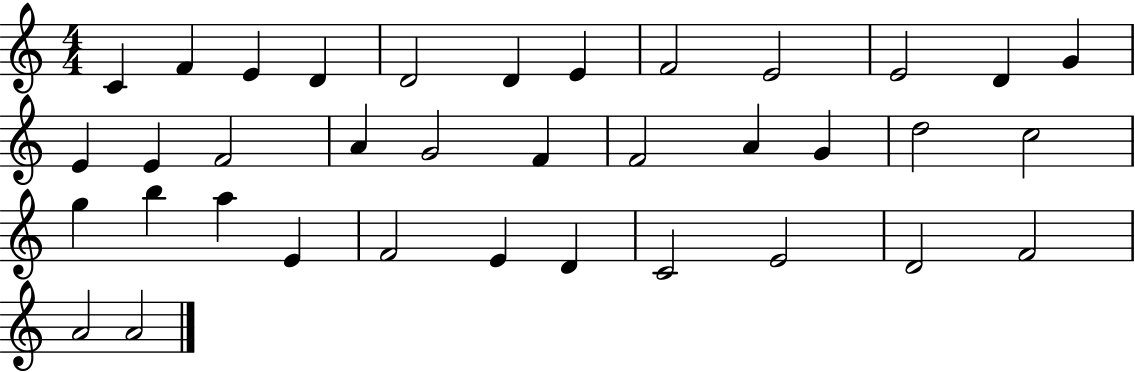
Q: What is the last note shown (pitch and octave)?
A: A4